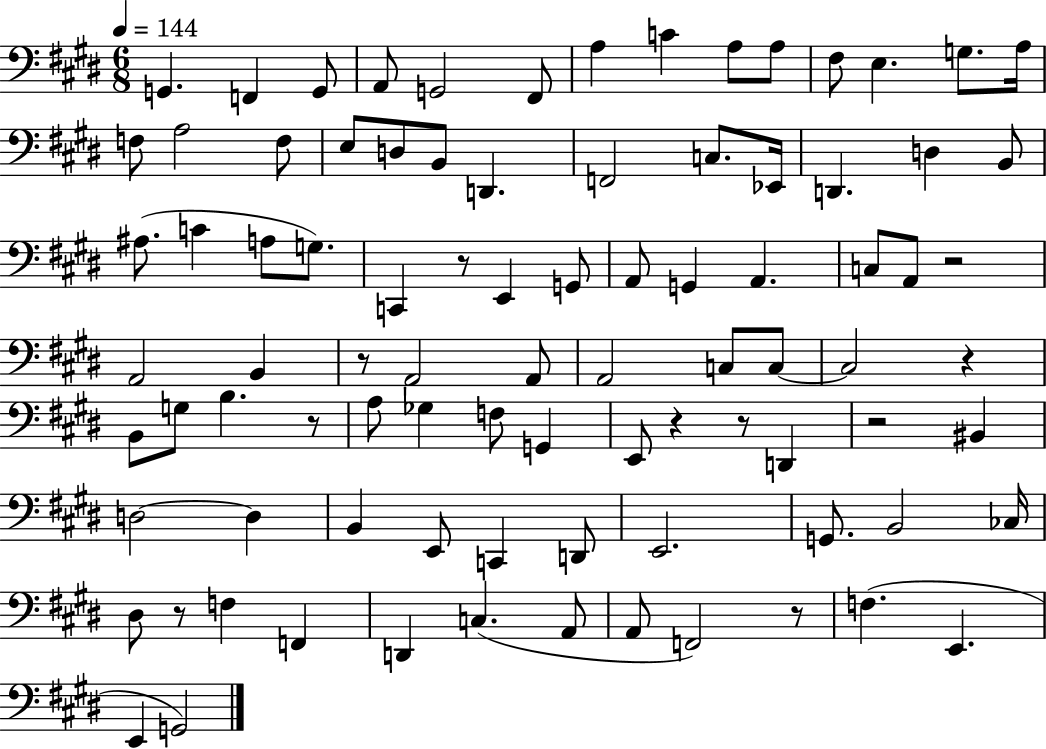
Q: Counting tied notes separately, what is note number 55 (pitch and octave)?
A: E2